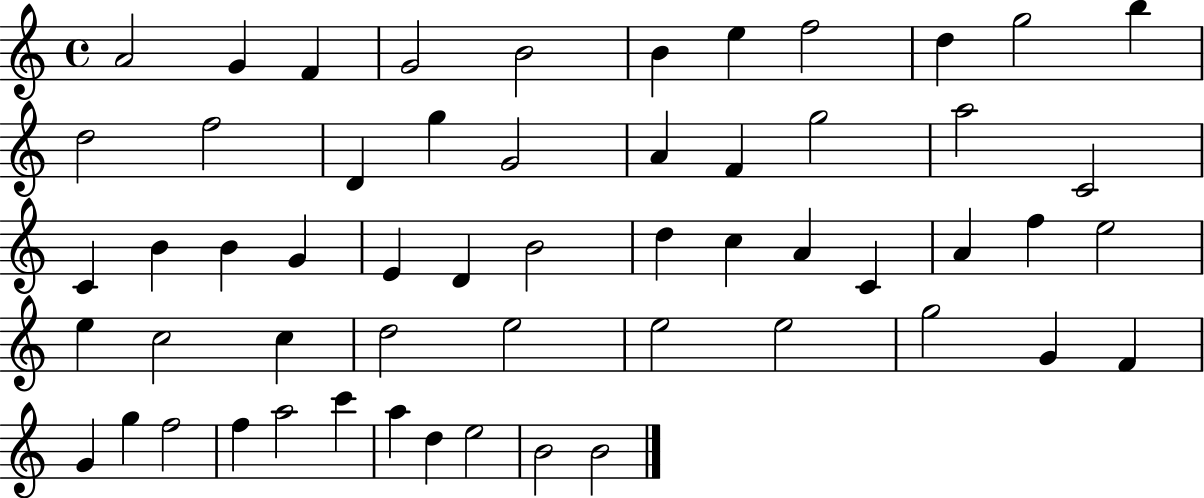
X:1
T:
M:C
L:1/8
K:C
A4 G2 F2 | G4 B4 | B2 e2 f4 | d2 g4 b2 |
d4 f4 | D2 g2 G4 | A2 F2 g4 | a4 C4 |
C2 B2 B2 G2 | E2 D2 B4 | d2 c2 A2 C2 | A2 f2 e4 |
e2 c4 c2 | d4 e4 | e4 e4 | g4 G2 F2 |
G2 g2 f4 | f2 a4 c'2 | a2 d2 e4 | B4 B4 |]